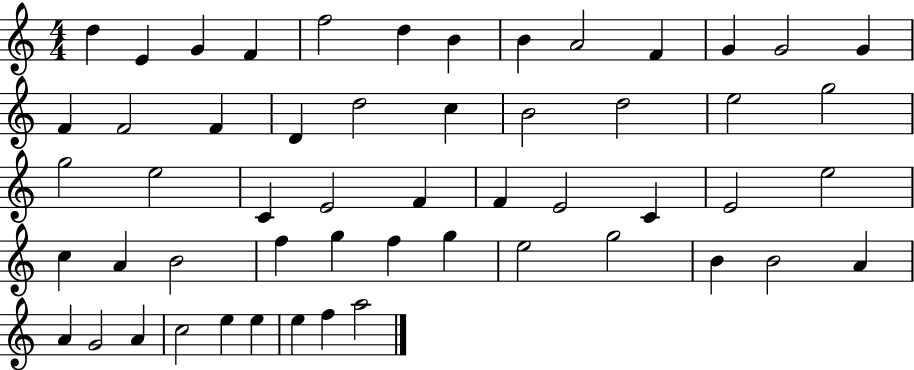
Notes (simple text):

D5/q E4/q G4/q F4/q F5/h D5/q B4/q B4/q A4/h F4/q G4/q G4/h G4/q F4/q F4/h F4/q D4/q D5/h C5/q B4/h D5/h E5/h G5/h G5/h E5/h C4/q E4/h F4/q F4/q E4/h C4/q E4/h E5/h C5/q A4/q B4/h F5/q G5/q F5/q G5/q E5/h G5/h B4/q B4/h A4/q A4/q G4/h A4/q C5/h E5/q E5/q E5/q F5/q A5/h